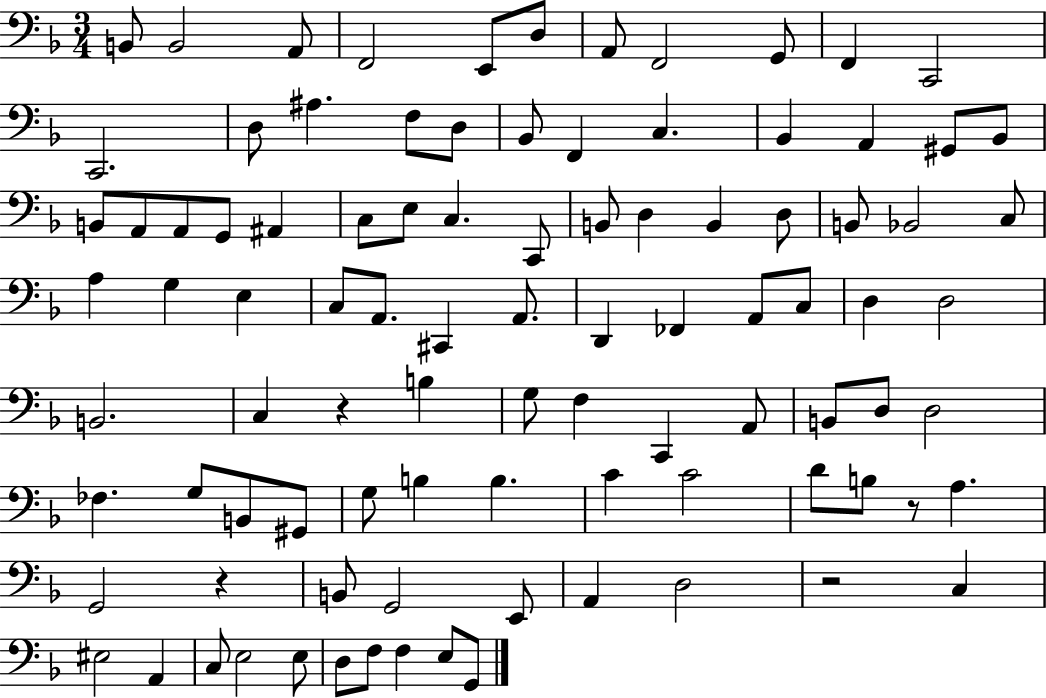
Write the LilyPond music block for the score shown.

{
  \clef bass
  \numericTimeSignature
  \time 3/4
  \key f \major
  b,8 b,2 a,8 | f,2 e,8 d8 | a,8 f,2 g,8 | f,4 c,2 | \break c,2. | d8 ais4. f8 d8 | bes,8 f,4 c4. | bes,4 a,4 gis,8 bes,8 | \break b,8 a,8 a,8 g,8 ais,4 | c8 e8 c4. c,8 | b,8 d4 b,4 d8 | b,8 bes,2 c8 | \break a4 g4 e4 | c8 a,8. cis,4 a,8. | d,4 fes,4 a,8 c8 | d4 d2 | \break b,2. | c4 r4 b4 | g8 f4 c,4 a,8 | b,8 d8 d2 | \break fes4. g8 b,8 gis,8 | g8 b4 b4. | c'4 c'2 | d'8 b8 r8 a4. | \break g,2 r4 | b,8 g,2 e,8 | a,4 d2 | r2 c4 | \break eis2 a,4 | c8 e2 e8 | d8 f8 f4 e8 g,8 | \bar "|."
}